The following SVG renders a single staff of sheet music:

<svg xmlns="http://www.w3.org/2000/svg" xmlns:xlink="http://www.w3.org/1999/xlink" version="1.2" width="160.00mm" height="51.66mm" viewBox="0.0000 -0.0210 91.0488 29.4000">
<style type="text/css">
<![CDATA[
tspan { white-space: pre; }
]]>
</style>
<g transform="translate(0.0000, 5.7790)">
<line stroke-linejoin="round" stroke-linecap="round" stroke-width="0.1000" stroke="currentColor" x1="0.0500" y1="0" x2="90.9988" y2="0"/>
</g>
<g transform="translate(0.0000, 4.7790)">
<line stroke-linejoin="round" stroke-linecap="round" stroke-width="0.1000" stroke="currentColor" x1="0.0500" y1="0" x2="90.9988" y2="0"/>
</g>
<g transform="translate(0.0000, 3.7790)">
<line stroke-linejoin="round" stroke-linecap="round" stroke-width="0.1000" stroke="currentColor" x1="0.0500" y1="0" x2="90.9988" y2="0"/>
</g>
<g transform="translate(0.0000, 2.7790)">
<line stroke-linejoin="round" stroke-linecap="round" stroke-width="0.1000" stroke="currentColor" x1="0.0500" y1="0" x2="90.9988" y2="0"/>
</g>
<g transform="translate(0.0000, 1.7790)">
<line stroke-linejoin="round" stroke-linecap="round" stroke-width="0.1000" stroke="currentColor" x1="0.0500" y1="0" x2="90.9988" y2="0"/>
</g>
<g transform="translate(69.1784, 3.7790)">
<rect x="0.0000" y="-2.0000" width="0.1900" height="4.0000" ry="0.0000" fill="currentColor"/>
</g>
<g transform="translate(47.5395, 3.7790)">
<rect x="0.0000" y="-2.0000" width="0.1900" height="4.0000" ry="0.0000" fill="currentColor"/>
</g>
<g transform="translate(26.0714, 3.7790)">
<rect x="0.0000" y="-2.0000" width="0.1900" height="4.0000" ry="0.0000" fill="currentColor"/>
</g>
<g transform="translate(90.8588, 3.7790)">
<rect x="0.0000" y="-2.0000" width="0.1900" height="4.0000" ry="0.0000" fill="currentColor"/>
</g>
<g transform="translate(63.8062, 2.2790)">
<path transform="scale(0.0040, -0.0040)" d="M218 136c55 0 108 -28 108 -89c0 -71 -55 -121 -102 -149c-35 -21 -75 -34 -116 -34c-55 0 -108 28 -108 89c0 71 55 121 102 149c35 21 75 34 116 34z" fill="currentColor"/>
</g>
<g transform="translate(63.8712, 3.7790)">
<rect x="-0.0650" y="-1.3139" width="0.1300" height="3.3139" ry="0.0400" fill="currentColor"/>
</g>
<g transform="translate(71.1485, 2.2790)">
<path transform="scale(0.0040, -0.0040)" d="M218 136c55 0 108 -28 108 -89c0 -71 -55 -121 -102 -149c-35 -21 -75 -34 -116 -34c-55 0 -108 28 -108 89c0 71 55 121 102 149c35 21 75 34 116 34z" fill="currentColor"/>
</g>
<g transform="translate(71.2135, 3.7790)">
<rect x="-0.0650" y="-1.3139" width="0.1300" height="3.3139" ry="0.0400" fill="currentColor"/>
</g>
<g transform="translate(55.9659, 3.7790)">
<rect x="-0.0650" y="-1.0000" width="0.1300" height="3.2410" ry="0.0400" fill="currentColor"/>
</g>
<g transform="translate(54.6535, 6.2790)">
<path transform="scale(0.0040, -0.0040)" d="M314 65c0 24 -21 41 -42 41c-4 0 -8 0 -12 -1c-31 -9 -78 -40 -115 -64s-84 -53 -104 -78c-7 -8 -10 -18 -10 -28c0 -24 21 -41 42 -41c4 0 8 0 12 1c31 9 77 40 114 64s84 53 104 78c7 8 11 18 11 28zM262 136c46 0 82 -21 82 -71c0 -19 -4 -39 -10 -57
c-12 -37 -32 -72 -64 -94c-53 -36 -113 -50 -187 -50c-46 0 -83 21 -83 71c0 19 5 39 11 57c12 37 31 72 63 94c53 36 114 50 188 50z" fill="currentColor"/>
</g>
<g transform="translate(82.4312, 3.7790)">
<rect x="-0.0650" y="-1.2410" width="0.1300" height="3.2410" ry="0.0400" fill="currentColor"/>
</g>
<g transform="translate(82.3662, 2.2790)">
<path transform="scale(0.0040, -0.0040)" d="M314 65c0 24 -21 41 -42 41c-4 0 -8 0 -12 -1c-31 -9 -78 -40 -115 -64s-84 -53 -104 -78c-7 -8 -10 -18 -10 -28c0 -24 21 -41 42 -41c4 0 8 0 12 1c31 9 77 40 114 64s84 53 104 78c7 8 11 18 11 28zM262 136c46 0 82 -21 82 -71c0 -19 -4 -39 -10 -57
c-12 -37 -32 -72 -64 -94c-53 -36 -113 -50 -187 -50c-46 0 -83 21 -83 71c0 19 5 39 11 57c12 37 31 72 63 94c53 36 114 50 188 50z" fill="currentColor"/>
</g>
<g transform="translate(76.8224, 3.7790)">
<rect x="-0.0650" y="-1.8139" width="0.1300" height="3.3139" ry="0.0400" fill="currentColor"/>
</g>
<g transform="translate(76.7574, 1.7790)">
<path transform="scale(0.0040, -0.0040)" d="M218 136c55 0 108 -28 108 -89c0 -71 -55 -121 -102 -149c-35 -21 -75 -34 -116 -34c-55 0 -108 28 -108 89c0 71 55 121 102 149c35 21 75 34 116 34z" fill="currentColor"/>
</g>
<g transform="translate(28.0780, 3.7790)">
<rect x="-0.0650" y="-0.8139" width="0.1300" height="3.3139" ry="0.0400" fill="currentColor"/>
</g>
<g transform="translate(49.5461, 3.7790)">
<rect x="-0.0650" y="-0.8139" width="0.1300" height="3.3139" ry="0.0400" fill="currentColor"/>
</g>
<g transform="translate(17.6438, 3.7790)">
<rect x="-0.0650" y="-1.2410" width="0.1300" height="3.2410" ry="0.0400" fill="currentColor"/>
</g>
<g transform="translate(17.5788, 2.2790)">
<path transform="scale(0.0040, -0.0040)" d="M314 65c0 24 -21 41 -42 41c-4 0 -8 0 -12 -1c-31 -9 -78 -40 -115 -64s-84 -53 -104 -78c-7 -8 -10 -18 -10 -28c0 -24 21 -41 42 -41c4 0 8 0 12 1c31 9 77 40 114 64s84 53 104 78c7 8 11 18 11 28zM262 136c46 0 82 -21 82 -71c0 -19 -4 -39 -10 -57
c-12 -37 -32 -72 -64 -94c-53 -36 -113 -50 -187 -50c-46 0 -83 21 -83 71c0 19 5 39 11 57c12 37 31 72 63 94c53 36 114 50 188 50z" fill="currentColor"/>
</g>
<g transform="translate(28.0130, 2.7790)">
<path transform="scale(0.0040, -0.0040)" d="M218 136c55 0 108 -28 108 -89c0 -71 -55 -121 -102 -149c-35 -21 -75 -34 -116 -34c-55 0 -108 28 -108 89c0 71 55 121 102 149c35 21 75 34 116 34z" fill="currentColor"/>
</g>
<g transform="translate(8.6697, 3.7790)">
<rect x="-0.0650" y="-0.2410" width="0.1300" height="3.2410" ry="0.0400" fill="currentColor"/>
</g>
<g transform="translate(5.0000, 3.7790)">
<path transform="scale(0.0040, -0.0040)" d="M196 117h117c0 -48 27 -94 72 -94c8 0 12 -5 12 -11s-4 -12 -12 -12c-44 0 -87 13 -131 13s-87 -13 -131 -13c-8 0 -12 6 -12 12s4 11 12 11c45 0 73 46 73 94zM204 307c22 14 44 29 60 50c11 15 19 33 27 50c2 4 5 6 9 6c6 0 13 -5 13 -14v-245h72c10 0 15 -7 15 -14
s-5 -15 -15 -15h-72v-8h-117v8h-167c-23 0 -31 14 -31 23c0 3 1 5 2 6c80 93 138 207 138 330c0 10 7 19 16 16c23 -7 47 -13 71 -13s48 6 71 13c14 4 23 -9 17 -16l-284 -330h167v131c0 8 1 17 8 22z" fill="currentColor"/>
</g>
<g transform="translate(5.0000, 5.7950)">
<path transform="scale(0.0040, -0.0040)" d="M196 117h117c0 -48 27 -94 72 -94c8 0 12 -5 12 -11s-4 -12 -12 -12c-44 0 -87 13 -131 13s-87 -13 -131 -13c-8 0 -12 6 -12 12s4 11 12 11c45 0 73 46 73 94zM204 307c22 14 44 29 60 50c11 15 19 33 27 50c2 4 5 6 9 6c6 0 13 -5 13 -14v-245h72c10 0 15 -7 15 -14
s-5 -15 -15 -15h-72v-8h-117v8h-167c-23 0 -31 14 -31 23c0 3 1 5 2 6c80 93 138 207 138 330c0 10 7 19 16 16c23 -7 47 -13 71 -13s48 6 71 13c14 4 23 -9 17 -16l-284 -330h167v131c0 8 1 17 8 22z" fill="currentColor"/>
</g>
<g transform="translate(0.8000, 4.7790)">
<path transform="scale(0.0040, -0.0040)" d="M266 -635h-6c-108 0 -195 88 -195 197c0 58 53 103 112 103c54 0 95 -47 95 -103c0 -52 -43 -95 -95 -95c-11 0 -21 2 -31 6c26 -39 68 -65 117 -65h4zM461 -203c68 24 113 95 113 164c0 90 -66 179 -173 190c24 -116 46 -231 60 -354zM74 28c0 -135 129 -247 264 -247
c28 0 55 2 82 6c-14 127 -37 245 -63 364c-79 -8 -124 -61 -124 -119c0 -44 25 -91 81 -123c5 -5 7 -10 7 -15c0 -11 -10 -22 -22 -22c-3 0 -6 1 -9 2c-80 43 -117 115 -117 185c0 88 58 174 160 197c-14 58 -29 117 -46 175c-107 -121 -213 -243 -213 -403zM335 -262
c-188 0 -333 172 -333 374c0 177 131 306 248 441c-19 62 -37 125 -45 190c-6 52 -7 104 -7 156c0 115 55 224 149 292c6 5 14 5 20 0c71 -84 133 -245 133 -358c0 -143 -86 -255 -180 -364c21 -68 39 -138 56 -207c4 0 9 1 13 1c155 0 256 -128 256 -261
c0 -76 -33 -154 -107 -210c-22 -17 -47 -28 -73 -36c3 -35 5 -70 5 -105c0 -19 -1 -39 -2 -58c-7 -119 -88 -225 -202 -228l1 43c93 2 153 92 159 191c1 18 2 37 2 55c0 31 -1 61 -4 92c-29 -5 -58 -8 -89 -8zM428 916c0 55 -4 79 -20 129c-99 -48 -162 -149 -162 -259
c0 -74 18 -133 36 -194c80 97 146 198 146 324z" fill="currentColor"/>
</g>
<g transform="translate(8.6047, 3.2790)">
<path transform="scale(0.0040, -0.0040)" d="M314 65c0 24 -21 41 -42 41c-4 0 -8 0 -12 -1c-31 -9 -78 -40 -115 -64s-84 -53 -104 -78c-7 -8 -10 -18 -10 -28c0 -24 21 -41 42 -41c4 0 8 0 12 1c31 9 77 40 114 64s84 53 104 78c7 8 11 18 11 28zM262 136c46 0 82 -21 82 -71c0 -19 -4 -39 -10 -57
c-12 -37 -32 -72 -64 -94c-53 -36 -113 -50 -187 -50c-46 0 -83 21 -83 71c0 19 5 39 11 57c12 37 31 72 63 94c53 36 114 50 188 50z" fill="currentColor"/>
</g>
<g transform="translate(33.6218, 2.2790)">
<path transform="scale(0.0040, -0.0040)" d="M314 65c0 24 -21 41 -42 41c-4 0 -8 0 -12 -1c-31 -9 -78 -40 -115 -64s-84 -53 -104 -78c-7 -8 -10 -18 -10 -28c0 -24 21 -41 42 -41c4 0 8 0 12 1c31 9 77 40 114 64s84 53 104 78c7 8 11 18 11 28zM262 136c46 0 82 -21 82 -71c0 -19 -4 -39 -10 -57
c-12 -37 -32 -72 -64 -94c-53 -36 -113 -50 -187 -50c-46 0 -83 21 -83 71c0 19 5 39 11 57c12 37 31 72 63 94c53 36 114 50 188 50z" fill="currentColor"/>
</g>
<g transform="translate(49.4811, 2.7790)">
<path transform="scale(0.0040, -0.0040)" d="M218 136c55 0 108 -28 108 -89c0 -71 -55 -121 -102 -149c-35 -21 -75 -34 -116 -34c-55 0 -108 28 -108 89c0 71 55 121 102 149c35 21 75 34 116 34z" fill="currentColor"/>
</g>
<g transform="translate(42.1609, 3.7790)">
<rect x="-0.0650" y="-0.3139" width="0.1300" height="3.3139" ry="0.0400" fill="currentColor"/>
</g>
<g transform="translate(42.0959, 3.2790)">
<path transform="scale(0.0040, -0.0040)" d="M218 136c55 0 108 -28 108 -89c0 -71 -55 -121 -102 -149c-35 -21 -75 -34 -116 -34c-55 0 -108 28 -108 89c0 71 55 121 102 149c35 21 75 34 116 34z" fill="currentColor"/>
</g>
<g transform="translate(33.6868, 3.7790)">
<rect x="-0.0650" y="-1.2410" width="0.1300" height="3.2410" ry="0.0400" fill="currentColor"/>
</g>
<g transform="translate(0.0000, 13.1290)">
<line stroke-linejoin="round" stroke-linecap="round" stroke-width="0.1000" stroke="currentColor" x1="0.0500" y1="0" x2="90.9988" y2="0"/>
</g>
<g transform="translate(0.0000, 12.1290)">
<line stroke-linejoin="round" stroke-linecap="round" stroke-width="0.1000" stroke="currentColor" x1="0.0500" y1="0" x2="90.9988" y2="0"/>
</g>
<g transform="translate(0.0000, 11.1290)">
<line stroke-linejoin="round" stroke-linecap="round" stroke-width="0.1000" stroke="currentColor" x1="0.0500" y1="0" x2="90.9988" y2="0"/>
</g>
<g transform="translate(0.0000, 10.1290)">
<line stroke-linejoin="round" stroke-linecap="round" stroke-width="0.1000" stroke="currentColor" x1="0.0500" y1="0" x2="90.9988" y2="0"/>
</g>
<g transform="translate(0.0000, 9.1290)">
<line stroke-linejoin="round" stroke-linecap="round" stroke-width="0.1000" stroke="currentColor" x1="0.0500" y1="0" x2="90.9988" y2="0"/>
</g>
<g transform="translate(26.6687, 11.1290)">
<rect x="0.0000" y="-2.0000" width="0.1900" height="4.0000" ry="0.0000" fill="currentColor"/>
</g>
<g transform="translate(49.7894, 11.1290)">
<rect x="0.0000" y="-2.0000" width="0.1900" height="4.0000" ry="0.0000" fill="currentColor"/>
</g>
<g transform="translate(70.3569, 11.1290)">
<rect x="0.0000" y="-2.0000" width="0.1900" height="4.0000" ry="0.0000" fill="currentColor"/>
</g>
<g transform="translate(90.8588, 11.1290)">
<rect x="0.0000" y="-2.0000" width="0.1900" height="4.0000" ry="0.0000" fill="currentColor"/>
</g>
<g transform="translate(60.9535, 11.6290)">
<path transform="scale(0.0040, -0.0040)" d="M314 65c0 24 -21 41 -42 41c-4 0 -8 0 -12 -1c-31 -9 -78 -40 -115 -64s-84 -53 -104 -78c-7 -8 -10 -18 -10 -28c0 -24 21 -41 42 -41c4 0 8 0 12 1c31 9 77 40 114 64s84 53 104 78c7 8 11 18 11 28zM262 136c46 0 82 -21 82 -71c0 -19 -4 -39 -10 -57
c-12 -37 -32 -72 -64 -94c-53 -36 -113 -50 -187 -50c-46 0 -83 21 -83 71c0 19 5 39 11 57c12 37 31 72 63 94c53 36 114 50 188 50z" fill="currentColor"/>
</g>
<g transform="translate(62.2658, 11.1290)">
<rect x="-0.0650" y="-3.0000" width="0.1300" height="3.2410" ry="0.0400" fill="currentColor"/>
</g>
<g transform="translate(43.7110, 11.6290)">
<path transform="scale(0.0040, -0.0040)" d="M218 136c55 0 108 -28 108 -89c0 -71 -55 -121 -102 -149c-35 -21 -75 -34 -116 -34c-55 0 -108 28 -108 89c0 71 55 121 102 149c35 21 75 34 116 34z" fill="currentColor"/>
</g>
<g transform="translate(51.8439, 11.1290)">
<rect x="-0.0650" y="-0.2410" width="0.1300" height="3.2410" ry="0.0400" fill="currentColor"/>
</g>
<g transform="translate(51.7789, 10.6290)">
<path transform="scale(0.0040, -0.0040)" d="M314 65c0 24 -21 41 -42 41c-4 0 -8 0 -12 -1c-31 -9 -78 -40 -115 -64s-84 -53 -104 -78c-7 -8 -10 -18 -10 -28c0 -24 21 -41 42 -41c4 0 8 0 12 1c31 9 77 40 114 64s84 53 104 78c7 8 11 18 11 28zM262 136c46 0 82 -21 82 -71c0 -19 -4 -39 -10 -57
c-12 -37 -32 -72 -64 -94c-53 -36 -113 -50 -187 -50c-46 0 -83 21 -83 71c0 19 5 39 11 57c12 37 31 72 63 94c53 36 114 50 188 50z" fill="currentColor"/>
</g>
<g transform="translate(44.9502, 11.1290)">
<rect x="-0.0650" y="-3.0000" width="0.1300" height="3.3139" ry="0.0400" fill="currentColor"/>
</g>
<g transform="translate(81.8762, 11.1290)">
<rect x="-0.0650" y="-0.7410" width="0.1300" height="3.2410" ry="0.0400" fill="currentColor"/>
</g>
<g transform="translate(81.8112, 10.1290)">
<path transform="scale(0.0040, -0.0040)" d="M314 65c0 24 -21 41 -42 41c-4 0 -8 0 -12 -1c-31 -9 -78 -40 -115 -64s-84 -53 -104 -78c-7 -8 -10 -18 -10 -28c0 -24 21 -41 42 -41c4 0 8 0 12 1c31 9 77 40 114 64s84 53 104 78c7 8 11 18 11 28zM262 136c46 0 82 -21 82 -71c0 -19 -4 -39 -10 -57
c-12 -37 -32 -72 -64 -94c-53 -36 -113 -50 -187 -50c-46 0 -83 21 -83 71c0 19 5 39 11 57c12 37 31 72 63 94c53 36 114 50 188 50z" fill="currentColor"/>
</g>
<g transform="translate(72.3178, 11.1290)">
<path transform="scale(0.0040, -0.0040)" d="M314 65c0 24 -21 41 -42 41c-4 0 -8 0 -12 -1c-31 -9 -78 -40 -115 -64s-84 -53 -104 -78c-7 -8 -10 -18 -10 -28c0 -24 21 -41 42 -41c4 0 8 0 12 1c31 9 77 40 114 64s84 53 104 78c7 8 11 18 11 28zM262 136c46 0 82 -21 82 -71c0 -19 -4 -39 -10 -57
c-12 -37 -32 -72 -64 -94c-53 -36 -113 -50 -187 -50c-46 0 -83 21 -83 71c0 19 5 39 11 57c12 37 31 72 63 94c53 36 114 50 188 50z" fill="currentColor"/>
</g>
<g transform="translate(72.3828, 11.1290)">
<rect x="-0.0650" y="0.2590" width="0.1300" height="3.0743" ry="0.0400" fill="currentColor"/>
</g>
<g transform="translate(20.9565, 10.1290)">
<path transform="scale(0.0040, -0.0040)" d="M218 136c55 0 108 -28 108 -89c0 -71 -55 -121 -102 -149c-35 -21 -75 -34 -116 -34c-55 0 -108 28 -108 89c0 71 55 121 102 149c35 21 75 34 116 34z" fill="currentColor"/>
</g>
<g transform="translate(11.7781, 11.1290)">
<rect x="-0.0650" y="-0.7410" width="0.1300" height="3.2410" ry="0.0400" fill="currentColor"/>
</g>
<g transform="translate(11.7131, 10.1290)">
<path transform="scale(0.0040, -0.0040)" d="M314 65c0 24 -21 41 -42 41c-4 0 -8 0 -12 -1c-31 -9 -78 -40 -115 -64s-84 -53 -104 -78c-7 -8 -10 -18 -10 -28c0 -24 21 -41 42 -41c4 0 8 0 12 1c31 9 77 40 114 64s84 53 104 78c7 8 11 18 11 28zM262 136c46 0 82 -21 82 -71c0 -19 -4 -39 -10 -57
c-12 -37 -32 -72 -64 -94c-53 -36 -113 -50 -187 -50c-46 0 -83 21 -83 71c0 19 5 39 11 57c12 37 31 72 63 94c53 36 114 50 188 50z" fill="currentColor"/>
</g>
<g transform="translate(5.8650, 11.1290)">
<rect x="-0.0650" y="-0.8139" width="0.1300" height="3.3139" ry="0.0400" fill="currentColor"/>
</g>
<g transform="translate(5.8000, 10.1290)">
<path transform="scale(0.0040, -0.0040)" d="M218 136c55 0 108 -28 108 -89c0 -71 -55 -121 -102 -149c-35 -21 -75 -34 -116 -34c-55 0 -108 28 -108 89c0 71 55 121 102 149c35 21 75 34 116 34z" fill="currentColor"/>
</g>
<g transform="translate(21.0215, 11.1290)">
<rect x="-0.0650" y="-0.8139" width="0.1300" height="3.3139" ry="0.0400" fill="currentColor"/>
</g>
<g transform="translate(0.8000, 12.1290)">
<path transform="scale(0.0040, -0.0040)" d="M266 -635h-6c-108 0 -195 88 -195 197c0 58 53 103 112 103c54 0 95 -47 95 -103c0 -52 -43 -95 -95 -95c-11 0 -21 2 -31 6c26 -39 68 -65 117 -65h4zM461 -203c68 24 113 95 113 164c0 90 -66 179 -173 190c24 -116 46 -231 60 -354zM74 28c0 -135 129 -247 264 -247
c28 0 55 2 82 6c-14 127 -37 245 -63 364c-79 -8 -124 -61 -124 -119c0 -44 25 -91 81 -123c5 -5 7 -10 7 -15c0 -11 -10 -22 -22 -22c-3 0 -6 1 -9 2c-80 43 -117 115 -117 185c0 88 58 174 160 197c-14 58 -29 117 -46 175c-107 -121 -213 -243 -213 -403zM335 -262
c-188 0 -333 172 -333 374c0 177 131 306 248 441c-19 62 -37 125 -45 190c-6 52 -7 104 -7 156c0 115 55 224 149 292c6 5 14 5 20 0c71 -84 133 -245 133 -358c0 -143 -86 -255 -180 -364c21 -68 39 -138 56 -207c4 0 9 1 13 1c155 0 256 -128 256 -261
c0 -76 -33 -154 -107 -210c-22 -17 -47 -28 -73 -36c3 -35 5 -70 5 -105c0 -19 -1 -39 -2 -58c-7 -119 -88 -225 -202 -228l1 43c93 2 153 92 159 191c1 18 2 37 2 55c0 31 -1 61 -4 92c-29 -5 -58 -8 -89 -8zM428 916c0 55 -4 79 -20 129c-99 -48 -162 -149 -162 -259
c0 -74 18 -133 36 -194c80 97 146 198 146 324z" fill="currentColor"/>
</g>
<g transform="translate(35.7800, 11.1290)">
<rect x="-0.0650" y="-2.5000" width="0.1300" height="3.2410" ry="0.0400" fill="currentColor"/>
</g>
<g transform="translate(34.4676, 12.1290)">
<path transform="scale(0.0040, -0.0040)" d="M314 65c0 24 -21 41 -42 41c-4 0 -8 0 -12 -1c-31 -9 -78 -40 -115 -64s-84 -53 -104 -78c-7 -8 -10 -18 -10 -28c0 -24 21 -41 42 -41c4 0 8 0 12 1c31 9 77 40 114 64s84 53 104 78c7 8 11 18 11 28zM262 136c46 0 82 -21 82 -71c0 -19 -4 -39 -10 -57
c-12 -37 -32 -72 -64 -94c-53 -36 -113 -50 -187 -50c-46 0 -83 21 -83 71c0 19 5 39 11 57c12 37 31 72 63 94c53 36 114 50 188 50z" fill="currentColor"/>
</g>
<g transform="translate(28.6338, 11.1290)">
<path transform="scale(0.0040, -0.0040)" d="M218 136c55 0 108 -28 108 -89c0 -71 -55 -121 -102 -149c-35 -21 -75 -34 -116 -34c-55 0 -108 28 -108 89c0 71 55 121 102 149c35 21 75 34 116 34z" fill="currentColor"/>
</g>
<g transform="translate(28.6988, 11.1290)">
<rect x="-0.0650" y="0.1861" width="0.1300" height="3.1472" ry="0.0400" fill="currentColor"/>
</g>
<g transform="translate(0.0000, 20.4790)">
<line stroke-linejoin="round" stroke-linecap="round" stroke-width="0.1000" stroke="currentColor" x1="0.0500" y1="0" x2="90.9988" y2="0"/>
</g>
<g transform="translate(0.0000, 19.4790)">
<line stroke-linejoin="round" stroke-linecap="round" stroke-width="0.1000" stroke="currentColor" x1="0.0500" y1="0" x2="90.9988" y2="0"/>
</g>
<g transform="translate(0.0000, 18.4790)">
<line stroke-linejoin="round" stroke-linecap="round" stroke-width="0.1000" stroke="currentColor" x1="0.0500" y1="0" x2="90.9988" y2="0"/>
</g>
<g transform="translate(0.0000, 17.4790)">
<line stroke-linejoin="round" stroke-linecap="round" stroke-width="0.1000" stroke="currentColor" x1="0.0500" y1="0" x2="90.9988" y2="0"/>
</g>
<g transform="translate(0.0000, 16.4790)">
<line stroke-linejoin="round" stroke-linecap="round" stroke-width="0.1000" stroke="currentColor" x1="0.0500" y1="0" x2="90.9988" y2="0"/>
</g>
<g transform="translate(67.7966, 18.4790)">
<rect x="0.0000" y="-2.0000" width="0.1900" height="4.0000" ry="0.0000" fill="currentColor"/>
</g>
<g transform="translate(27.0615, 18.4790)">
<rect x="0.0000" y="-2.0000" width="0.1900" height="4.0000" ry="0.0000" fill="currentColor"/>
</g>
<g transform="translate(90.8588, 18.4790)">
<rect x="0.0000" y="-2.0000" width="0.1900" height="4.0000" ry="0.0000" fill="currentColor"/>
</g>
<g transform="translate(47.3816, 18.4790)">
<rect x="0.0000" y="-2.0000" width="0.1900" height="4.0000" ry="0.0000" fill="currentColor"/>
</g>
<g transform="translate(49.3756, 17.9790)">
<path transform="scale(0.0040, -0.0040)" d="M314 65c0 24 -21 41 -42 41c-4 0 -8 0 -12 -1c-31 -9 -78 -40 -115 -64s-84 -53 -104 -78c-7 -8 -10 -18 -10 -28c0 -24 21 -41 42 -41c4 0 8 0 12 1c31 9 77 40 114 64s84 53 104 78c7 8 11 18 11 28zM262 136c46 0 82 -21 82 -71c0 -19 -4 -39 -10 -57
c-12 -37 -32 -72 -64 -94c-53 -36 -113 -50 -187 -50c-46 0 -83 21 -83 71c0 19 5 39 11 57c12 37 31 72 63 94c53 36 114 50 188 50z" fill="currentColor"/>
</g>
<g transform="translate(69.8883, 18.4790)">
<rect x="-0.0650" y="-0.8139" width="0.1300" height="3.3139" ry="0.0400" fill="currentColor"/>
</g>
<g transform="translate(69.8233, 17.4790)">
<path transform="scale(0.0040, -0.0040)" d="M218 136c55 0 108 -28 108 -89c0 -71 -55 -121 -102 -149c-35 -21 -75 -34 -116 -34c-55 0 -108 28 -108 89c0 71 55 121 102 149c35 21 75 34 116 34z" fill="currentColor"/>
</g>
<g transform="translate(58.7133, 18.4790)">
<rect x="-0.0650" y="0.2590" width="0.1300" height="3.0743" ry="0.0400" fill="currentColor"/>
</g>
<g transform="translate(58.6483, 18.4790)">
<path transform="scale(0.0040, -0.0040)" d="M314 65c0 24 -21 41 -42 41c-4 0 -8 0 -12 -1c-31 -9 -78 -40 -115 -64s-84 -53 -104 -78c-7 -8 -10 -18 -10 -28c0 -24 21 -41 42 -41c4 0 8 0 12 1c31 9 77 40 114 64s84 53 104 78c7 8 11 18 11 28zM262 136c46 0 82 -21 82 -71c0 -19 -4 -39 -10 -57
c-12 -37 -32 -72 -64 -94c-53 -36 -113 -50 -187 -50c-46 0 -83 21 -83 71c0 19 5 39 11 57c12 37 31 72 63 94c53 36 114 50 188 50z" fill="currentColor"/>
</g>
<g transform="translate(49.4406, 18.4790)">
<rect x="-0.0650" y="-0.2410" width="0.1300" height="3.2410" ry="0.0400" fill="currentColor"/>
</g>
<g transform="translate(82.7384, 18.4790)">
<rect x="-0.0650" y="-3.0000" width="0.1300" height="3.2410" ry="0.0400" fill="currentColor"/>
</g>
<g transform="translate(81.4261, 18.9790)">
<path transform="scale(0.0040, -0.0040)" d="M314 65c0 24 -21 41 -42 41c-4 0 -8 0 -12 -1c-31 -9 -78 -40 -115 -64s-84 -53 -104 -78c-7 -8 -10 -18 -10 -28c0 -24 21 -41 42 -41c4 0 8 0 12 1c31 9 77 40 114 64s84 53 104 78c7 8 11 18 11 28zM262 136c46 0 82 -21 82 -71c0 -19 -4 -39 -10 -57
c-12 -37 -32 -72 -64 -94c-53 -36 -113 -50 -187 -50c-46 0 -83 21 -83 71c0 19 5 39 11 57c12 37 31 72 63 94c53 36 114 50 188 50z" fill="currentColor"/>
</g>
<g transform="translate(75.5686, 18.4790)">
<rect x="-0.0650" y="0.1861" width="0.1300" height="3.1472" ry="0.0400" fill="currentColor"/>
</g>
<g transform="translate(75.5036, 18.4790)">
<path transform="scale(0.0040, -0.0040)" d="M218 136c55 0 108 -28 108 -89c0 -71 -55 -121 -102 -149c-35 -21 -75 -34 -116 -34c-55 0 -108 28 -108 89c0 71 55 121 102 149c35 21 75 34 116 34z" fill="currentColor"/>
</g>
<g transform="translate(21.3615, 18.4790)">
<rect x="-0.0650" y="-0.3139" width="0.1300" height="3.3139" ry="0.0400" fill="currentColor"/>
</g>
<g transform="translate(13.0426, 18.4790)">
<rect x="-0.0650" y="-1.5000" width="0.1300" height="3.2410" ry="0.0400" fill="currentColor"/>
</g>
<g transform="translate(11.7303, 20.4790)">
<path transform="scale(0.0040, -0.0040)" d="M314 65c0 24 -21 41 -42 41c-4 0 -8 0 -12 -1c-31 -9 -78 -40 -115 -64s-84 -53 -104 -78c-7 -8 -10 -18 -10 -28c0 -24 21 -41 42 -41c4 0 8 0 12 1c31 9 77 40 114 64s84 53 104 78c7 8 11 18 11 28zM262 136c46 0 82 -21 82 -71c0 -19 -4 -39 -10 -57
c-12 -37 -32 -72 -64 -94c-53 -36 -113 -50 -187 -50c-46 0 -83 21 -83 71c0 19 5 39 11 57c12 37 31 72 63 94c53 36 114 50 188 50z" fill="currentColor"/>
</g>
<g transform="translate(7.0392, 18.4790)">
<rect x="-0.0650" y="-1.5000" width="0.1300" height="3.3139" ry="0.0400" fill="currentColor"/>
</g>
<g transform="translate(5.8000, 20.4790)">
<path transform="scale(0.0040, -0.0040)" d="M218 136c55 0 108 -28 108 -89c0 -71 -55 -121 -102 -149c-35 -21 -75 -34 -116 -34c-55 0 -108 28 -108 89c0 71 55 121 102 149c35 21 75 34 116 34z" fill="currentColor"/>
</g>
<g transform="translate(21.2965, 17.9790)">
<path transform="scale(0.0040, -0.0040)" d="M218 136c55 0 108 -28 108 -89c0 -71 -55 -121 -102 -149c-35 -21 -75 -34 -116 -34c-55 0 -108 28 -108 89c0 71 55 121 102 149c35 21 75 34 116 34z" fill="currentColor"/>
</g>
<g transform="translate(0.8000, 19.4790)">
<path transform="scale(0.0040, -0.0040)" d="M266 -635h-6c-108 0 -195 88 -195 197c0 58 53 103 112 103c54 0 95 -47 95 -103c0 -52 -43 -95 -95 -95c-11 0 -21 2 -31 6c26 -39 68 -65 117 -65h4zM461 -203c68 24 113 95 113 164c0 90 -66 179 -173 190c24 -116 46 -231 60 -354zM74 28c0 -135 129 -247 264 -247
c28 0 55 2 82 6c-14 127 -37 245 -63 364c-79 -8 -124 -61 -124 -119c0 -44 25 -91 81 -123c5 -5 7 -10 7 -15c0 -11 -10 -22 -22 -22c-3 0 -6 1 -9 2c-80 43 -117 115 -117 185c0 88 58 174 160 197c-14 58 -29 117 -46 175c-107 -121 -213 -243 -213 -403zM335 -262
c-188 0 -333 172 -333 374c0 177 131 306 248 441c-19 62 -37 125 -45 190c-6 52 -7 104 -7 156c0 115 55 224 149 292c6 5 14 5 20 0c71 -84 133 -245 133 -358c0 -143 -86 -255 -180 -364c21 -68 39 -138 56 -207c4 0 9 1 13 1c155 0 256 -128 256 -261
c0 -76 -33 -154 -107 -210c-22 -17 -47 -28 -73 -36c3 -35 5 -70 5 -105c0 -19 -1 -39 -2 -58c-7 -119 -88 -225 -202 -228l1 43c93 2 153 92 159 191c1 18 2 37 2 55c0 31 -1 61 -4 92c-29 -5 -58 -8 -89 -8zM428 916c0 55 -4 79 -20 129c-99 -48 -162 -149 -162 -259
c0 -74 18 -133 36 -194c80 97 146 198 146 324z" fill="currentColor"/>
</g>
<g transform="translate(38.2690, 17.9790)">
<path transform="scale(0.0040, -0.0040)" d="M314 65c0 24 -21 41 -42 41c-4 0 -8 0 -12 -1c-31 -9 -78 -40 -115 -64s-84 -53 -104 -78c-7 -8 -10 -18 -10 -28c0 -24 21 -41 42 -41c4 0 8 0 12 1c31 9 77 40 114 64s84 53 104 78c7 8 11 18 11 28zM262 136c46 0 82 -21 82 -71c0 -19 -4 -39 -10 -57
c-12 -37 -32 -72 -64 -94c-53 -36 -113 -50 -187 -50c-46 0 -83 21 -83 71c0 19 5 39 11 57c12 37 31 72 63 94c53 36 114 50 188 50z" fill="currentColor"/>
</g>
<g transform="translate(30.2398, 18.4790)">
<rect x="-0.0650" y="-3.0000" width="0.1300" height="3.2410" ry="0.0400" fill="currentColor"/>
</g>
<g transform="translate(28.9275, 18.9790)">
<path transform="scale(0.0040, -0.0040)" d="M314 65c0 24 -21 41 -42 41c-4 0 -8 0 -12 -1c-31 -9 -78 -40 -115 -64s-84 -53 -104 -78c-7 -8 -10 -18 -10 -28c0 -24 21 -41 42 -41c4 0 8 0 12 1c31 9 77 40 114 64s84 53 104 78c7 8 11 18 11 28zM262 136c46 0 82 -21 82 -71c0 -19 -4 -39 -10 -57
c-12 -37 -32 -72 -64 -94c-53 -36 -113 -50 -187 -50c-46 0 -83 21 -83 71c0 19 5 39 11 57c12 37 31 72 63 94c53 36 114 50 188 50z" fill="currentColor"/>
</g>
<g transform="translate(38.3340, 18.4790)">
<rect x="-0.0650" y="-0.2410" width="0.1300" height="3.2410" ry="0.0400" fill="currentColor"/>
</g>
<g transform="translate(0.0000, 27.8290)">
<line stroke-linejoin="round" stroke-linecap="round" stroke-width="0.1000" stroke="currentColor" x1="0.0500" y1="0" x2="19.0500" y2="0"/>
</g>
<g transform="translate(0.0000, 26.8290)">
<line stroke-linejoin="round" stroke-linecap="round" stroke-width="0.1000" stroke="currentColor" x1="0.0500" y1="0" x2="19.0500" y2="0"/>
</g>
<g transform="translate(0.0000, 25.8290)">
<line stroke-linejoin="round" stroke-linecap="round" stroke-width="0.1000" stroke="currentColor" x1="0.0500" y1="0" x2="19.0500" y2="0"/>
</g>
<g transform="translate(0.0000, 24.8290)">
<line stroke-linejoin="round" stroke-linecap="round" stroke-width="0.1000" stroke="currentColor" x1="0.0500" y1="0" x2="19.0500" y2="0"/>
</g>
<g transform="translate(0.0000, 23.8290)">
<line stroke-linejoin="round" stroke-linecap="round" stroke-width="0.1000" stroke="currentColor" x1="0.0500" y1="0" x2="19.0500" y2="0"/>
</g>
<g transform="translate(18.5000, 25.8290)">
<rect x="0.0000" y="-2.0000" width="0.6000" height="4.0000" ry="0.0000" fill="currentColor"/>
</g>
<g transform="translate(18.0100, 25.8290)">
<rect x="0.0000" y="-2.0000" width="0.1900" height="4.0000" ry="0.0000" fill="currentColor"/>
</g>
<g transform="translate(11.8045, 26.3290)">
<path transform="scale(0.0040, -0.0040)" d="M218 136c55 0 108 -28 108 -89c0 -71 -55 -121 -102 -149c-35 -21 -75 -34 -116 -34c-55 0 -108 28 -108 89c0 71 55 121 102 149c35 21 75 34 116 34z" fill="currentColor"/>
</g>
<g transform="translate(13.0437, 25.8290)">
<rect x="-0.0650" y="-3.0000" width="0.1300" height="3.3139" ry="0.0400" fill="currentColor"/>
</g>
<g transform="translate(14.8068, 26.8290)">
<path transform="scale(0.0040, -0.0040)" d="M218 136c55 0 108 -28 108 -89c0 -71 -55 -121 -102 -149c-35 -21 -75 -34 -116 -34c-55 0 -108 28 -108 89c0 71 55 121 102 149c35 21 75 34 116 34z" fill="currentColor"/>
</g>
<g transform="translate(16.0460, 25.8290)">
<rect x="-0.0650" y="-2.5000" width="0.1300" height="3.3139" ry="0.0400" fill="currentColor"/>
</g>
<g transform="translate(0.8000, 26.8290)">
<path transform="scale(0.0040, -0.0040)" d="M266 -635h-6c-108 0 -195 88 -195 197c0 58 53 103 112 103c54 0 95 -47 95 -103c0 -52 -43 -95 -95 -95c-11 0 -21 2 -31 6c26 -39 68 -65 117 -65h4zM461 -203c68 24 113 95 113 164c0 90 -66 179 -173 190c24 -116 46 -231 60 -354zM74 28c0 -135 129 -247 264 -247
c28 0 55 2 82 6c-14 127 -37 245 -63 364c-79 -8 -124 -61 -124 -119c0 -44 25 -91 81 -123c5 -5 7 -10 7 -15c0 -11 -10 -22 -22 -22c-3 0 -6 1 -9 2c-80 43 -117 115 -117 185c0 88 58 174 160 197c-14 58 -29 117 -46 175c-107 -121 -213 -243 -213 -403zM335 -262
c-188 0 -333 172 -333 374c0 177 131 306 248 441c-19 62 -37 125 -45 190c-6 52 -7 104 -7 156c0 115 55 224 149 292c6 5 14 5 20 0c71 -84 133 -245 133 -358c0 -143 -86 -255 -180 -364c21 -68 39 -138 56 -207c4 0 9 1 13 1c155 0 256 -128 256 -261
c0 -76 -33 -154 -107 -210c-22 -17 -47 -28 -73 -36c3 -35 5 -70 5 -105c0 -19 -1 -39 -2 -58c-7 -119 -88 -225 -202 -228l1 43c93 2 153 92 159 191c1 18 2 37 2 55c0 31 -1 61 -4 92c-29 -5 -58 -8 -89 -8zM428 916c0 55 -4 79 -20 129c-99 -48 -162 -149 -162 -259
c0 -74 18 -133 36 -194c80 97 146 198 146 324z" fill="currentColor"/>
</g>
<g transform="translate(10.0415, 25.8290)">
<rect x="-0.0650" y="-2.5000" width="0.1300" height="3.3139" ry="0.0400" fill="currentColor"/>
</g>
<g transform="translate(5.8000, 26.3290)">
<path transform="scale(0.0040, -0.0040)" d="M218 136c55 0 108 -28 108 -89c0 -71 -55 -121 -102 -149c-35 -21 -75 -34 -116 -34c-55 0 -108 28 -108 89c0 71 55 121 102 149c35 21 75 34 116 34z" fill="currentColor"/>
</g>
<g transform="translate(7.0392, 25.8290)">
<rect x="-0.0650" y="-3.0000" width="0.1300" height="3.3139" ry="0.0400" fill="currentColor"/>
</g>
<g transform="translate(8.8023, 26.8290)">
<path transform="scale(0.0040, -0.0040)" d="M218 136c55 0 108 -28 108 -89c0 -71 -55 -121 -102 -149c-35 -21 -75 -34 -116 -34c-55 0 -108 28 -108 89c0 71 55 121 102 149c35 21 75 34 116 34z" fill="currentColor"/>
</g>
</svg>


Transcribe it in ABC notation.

X:1
T:
M:4/4
L:1/8
K:C
c4 e4 | d2 e4 c2 | d2 D4 e2 | e2 f2 e4 |
d2 d4 d2 | B2 G4 A2 | c4 A4 | B4 d4 |
E2 E4 c2 | A4 c4 | c4 B4 | d2 B2 A4 |
A2 G2 A2 G2 |]